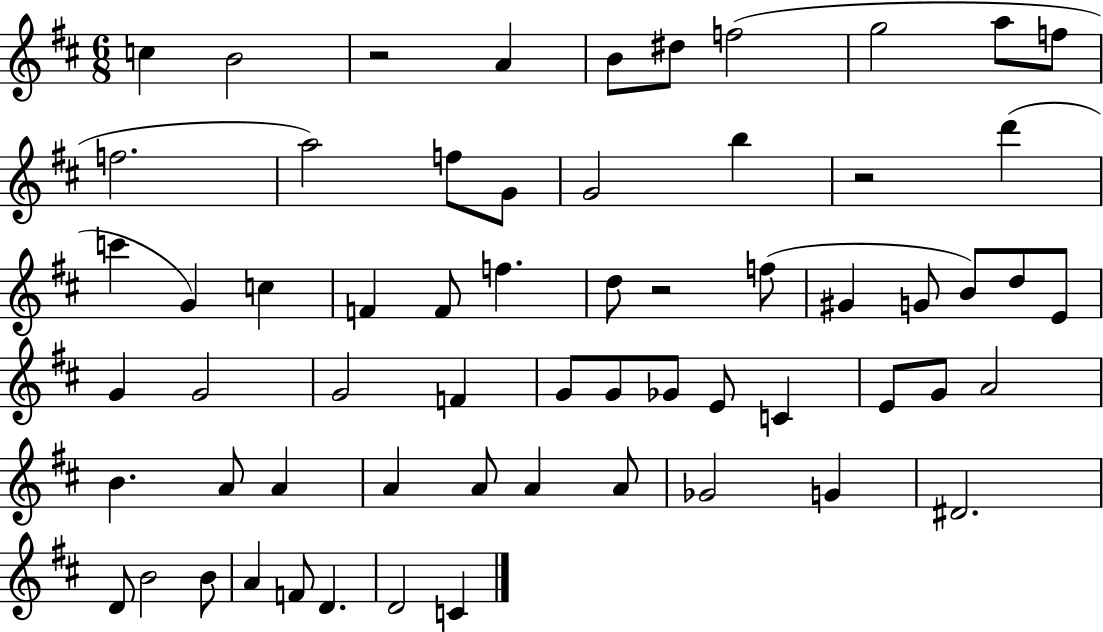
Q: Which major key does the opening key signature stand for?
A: D major